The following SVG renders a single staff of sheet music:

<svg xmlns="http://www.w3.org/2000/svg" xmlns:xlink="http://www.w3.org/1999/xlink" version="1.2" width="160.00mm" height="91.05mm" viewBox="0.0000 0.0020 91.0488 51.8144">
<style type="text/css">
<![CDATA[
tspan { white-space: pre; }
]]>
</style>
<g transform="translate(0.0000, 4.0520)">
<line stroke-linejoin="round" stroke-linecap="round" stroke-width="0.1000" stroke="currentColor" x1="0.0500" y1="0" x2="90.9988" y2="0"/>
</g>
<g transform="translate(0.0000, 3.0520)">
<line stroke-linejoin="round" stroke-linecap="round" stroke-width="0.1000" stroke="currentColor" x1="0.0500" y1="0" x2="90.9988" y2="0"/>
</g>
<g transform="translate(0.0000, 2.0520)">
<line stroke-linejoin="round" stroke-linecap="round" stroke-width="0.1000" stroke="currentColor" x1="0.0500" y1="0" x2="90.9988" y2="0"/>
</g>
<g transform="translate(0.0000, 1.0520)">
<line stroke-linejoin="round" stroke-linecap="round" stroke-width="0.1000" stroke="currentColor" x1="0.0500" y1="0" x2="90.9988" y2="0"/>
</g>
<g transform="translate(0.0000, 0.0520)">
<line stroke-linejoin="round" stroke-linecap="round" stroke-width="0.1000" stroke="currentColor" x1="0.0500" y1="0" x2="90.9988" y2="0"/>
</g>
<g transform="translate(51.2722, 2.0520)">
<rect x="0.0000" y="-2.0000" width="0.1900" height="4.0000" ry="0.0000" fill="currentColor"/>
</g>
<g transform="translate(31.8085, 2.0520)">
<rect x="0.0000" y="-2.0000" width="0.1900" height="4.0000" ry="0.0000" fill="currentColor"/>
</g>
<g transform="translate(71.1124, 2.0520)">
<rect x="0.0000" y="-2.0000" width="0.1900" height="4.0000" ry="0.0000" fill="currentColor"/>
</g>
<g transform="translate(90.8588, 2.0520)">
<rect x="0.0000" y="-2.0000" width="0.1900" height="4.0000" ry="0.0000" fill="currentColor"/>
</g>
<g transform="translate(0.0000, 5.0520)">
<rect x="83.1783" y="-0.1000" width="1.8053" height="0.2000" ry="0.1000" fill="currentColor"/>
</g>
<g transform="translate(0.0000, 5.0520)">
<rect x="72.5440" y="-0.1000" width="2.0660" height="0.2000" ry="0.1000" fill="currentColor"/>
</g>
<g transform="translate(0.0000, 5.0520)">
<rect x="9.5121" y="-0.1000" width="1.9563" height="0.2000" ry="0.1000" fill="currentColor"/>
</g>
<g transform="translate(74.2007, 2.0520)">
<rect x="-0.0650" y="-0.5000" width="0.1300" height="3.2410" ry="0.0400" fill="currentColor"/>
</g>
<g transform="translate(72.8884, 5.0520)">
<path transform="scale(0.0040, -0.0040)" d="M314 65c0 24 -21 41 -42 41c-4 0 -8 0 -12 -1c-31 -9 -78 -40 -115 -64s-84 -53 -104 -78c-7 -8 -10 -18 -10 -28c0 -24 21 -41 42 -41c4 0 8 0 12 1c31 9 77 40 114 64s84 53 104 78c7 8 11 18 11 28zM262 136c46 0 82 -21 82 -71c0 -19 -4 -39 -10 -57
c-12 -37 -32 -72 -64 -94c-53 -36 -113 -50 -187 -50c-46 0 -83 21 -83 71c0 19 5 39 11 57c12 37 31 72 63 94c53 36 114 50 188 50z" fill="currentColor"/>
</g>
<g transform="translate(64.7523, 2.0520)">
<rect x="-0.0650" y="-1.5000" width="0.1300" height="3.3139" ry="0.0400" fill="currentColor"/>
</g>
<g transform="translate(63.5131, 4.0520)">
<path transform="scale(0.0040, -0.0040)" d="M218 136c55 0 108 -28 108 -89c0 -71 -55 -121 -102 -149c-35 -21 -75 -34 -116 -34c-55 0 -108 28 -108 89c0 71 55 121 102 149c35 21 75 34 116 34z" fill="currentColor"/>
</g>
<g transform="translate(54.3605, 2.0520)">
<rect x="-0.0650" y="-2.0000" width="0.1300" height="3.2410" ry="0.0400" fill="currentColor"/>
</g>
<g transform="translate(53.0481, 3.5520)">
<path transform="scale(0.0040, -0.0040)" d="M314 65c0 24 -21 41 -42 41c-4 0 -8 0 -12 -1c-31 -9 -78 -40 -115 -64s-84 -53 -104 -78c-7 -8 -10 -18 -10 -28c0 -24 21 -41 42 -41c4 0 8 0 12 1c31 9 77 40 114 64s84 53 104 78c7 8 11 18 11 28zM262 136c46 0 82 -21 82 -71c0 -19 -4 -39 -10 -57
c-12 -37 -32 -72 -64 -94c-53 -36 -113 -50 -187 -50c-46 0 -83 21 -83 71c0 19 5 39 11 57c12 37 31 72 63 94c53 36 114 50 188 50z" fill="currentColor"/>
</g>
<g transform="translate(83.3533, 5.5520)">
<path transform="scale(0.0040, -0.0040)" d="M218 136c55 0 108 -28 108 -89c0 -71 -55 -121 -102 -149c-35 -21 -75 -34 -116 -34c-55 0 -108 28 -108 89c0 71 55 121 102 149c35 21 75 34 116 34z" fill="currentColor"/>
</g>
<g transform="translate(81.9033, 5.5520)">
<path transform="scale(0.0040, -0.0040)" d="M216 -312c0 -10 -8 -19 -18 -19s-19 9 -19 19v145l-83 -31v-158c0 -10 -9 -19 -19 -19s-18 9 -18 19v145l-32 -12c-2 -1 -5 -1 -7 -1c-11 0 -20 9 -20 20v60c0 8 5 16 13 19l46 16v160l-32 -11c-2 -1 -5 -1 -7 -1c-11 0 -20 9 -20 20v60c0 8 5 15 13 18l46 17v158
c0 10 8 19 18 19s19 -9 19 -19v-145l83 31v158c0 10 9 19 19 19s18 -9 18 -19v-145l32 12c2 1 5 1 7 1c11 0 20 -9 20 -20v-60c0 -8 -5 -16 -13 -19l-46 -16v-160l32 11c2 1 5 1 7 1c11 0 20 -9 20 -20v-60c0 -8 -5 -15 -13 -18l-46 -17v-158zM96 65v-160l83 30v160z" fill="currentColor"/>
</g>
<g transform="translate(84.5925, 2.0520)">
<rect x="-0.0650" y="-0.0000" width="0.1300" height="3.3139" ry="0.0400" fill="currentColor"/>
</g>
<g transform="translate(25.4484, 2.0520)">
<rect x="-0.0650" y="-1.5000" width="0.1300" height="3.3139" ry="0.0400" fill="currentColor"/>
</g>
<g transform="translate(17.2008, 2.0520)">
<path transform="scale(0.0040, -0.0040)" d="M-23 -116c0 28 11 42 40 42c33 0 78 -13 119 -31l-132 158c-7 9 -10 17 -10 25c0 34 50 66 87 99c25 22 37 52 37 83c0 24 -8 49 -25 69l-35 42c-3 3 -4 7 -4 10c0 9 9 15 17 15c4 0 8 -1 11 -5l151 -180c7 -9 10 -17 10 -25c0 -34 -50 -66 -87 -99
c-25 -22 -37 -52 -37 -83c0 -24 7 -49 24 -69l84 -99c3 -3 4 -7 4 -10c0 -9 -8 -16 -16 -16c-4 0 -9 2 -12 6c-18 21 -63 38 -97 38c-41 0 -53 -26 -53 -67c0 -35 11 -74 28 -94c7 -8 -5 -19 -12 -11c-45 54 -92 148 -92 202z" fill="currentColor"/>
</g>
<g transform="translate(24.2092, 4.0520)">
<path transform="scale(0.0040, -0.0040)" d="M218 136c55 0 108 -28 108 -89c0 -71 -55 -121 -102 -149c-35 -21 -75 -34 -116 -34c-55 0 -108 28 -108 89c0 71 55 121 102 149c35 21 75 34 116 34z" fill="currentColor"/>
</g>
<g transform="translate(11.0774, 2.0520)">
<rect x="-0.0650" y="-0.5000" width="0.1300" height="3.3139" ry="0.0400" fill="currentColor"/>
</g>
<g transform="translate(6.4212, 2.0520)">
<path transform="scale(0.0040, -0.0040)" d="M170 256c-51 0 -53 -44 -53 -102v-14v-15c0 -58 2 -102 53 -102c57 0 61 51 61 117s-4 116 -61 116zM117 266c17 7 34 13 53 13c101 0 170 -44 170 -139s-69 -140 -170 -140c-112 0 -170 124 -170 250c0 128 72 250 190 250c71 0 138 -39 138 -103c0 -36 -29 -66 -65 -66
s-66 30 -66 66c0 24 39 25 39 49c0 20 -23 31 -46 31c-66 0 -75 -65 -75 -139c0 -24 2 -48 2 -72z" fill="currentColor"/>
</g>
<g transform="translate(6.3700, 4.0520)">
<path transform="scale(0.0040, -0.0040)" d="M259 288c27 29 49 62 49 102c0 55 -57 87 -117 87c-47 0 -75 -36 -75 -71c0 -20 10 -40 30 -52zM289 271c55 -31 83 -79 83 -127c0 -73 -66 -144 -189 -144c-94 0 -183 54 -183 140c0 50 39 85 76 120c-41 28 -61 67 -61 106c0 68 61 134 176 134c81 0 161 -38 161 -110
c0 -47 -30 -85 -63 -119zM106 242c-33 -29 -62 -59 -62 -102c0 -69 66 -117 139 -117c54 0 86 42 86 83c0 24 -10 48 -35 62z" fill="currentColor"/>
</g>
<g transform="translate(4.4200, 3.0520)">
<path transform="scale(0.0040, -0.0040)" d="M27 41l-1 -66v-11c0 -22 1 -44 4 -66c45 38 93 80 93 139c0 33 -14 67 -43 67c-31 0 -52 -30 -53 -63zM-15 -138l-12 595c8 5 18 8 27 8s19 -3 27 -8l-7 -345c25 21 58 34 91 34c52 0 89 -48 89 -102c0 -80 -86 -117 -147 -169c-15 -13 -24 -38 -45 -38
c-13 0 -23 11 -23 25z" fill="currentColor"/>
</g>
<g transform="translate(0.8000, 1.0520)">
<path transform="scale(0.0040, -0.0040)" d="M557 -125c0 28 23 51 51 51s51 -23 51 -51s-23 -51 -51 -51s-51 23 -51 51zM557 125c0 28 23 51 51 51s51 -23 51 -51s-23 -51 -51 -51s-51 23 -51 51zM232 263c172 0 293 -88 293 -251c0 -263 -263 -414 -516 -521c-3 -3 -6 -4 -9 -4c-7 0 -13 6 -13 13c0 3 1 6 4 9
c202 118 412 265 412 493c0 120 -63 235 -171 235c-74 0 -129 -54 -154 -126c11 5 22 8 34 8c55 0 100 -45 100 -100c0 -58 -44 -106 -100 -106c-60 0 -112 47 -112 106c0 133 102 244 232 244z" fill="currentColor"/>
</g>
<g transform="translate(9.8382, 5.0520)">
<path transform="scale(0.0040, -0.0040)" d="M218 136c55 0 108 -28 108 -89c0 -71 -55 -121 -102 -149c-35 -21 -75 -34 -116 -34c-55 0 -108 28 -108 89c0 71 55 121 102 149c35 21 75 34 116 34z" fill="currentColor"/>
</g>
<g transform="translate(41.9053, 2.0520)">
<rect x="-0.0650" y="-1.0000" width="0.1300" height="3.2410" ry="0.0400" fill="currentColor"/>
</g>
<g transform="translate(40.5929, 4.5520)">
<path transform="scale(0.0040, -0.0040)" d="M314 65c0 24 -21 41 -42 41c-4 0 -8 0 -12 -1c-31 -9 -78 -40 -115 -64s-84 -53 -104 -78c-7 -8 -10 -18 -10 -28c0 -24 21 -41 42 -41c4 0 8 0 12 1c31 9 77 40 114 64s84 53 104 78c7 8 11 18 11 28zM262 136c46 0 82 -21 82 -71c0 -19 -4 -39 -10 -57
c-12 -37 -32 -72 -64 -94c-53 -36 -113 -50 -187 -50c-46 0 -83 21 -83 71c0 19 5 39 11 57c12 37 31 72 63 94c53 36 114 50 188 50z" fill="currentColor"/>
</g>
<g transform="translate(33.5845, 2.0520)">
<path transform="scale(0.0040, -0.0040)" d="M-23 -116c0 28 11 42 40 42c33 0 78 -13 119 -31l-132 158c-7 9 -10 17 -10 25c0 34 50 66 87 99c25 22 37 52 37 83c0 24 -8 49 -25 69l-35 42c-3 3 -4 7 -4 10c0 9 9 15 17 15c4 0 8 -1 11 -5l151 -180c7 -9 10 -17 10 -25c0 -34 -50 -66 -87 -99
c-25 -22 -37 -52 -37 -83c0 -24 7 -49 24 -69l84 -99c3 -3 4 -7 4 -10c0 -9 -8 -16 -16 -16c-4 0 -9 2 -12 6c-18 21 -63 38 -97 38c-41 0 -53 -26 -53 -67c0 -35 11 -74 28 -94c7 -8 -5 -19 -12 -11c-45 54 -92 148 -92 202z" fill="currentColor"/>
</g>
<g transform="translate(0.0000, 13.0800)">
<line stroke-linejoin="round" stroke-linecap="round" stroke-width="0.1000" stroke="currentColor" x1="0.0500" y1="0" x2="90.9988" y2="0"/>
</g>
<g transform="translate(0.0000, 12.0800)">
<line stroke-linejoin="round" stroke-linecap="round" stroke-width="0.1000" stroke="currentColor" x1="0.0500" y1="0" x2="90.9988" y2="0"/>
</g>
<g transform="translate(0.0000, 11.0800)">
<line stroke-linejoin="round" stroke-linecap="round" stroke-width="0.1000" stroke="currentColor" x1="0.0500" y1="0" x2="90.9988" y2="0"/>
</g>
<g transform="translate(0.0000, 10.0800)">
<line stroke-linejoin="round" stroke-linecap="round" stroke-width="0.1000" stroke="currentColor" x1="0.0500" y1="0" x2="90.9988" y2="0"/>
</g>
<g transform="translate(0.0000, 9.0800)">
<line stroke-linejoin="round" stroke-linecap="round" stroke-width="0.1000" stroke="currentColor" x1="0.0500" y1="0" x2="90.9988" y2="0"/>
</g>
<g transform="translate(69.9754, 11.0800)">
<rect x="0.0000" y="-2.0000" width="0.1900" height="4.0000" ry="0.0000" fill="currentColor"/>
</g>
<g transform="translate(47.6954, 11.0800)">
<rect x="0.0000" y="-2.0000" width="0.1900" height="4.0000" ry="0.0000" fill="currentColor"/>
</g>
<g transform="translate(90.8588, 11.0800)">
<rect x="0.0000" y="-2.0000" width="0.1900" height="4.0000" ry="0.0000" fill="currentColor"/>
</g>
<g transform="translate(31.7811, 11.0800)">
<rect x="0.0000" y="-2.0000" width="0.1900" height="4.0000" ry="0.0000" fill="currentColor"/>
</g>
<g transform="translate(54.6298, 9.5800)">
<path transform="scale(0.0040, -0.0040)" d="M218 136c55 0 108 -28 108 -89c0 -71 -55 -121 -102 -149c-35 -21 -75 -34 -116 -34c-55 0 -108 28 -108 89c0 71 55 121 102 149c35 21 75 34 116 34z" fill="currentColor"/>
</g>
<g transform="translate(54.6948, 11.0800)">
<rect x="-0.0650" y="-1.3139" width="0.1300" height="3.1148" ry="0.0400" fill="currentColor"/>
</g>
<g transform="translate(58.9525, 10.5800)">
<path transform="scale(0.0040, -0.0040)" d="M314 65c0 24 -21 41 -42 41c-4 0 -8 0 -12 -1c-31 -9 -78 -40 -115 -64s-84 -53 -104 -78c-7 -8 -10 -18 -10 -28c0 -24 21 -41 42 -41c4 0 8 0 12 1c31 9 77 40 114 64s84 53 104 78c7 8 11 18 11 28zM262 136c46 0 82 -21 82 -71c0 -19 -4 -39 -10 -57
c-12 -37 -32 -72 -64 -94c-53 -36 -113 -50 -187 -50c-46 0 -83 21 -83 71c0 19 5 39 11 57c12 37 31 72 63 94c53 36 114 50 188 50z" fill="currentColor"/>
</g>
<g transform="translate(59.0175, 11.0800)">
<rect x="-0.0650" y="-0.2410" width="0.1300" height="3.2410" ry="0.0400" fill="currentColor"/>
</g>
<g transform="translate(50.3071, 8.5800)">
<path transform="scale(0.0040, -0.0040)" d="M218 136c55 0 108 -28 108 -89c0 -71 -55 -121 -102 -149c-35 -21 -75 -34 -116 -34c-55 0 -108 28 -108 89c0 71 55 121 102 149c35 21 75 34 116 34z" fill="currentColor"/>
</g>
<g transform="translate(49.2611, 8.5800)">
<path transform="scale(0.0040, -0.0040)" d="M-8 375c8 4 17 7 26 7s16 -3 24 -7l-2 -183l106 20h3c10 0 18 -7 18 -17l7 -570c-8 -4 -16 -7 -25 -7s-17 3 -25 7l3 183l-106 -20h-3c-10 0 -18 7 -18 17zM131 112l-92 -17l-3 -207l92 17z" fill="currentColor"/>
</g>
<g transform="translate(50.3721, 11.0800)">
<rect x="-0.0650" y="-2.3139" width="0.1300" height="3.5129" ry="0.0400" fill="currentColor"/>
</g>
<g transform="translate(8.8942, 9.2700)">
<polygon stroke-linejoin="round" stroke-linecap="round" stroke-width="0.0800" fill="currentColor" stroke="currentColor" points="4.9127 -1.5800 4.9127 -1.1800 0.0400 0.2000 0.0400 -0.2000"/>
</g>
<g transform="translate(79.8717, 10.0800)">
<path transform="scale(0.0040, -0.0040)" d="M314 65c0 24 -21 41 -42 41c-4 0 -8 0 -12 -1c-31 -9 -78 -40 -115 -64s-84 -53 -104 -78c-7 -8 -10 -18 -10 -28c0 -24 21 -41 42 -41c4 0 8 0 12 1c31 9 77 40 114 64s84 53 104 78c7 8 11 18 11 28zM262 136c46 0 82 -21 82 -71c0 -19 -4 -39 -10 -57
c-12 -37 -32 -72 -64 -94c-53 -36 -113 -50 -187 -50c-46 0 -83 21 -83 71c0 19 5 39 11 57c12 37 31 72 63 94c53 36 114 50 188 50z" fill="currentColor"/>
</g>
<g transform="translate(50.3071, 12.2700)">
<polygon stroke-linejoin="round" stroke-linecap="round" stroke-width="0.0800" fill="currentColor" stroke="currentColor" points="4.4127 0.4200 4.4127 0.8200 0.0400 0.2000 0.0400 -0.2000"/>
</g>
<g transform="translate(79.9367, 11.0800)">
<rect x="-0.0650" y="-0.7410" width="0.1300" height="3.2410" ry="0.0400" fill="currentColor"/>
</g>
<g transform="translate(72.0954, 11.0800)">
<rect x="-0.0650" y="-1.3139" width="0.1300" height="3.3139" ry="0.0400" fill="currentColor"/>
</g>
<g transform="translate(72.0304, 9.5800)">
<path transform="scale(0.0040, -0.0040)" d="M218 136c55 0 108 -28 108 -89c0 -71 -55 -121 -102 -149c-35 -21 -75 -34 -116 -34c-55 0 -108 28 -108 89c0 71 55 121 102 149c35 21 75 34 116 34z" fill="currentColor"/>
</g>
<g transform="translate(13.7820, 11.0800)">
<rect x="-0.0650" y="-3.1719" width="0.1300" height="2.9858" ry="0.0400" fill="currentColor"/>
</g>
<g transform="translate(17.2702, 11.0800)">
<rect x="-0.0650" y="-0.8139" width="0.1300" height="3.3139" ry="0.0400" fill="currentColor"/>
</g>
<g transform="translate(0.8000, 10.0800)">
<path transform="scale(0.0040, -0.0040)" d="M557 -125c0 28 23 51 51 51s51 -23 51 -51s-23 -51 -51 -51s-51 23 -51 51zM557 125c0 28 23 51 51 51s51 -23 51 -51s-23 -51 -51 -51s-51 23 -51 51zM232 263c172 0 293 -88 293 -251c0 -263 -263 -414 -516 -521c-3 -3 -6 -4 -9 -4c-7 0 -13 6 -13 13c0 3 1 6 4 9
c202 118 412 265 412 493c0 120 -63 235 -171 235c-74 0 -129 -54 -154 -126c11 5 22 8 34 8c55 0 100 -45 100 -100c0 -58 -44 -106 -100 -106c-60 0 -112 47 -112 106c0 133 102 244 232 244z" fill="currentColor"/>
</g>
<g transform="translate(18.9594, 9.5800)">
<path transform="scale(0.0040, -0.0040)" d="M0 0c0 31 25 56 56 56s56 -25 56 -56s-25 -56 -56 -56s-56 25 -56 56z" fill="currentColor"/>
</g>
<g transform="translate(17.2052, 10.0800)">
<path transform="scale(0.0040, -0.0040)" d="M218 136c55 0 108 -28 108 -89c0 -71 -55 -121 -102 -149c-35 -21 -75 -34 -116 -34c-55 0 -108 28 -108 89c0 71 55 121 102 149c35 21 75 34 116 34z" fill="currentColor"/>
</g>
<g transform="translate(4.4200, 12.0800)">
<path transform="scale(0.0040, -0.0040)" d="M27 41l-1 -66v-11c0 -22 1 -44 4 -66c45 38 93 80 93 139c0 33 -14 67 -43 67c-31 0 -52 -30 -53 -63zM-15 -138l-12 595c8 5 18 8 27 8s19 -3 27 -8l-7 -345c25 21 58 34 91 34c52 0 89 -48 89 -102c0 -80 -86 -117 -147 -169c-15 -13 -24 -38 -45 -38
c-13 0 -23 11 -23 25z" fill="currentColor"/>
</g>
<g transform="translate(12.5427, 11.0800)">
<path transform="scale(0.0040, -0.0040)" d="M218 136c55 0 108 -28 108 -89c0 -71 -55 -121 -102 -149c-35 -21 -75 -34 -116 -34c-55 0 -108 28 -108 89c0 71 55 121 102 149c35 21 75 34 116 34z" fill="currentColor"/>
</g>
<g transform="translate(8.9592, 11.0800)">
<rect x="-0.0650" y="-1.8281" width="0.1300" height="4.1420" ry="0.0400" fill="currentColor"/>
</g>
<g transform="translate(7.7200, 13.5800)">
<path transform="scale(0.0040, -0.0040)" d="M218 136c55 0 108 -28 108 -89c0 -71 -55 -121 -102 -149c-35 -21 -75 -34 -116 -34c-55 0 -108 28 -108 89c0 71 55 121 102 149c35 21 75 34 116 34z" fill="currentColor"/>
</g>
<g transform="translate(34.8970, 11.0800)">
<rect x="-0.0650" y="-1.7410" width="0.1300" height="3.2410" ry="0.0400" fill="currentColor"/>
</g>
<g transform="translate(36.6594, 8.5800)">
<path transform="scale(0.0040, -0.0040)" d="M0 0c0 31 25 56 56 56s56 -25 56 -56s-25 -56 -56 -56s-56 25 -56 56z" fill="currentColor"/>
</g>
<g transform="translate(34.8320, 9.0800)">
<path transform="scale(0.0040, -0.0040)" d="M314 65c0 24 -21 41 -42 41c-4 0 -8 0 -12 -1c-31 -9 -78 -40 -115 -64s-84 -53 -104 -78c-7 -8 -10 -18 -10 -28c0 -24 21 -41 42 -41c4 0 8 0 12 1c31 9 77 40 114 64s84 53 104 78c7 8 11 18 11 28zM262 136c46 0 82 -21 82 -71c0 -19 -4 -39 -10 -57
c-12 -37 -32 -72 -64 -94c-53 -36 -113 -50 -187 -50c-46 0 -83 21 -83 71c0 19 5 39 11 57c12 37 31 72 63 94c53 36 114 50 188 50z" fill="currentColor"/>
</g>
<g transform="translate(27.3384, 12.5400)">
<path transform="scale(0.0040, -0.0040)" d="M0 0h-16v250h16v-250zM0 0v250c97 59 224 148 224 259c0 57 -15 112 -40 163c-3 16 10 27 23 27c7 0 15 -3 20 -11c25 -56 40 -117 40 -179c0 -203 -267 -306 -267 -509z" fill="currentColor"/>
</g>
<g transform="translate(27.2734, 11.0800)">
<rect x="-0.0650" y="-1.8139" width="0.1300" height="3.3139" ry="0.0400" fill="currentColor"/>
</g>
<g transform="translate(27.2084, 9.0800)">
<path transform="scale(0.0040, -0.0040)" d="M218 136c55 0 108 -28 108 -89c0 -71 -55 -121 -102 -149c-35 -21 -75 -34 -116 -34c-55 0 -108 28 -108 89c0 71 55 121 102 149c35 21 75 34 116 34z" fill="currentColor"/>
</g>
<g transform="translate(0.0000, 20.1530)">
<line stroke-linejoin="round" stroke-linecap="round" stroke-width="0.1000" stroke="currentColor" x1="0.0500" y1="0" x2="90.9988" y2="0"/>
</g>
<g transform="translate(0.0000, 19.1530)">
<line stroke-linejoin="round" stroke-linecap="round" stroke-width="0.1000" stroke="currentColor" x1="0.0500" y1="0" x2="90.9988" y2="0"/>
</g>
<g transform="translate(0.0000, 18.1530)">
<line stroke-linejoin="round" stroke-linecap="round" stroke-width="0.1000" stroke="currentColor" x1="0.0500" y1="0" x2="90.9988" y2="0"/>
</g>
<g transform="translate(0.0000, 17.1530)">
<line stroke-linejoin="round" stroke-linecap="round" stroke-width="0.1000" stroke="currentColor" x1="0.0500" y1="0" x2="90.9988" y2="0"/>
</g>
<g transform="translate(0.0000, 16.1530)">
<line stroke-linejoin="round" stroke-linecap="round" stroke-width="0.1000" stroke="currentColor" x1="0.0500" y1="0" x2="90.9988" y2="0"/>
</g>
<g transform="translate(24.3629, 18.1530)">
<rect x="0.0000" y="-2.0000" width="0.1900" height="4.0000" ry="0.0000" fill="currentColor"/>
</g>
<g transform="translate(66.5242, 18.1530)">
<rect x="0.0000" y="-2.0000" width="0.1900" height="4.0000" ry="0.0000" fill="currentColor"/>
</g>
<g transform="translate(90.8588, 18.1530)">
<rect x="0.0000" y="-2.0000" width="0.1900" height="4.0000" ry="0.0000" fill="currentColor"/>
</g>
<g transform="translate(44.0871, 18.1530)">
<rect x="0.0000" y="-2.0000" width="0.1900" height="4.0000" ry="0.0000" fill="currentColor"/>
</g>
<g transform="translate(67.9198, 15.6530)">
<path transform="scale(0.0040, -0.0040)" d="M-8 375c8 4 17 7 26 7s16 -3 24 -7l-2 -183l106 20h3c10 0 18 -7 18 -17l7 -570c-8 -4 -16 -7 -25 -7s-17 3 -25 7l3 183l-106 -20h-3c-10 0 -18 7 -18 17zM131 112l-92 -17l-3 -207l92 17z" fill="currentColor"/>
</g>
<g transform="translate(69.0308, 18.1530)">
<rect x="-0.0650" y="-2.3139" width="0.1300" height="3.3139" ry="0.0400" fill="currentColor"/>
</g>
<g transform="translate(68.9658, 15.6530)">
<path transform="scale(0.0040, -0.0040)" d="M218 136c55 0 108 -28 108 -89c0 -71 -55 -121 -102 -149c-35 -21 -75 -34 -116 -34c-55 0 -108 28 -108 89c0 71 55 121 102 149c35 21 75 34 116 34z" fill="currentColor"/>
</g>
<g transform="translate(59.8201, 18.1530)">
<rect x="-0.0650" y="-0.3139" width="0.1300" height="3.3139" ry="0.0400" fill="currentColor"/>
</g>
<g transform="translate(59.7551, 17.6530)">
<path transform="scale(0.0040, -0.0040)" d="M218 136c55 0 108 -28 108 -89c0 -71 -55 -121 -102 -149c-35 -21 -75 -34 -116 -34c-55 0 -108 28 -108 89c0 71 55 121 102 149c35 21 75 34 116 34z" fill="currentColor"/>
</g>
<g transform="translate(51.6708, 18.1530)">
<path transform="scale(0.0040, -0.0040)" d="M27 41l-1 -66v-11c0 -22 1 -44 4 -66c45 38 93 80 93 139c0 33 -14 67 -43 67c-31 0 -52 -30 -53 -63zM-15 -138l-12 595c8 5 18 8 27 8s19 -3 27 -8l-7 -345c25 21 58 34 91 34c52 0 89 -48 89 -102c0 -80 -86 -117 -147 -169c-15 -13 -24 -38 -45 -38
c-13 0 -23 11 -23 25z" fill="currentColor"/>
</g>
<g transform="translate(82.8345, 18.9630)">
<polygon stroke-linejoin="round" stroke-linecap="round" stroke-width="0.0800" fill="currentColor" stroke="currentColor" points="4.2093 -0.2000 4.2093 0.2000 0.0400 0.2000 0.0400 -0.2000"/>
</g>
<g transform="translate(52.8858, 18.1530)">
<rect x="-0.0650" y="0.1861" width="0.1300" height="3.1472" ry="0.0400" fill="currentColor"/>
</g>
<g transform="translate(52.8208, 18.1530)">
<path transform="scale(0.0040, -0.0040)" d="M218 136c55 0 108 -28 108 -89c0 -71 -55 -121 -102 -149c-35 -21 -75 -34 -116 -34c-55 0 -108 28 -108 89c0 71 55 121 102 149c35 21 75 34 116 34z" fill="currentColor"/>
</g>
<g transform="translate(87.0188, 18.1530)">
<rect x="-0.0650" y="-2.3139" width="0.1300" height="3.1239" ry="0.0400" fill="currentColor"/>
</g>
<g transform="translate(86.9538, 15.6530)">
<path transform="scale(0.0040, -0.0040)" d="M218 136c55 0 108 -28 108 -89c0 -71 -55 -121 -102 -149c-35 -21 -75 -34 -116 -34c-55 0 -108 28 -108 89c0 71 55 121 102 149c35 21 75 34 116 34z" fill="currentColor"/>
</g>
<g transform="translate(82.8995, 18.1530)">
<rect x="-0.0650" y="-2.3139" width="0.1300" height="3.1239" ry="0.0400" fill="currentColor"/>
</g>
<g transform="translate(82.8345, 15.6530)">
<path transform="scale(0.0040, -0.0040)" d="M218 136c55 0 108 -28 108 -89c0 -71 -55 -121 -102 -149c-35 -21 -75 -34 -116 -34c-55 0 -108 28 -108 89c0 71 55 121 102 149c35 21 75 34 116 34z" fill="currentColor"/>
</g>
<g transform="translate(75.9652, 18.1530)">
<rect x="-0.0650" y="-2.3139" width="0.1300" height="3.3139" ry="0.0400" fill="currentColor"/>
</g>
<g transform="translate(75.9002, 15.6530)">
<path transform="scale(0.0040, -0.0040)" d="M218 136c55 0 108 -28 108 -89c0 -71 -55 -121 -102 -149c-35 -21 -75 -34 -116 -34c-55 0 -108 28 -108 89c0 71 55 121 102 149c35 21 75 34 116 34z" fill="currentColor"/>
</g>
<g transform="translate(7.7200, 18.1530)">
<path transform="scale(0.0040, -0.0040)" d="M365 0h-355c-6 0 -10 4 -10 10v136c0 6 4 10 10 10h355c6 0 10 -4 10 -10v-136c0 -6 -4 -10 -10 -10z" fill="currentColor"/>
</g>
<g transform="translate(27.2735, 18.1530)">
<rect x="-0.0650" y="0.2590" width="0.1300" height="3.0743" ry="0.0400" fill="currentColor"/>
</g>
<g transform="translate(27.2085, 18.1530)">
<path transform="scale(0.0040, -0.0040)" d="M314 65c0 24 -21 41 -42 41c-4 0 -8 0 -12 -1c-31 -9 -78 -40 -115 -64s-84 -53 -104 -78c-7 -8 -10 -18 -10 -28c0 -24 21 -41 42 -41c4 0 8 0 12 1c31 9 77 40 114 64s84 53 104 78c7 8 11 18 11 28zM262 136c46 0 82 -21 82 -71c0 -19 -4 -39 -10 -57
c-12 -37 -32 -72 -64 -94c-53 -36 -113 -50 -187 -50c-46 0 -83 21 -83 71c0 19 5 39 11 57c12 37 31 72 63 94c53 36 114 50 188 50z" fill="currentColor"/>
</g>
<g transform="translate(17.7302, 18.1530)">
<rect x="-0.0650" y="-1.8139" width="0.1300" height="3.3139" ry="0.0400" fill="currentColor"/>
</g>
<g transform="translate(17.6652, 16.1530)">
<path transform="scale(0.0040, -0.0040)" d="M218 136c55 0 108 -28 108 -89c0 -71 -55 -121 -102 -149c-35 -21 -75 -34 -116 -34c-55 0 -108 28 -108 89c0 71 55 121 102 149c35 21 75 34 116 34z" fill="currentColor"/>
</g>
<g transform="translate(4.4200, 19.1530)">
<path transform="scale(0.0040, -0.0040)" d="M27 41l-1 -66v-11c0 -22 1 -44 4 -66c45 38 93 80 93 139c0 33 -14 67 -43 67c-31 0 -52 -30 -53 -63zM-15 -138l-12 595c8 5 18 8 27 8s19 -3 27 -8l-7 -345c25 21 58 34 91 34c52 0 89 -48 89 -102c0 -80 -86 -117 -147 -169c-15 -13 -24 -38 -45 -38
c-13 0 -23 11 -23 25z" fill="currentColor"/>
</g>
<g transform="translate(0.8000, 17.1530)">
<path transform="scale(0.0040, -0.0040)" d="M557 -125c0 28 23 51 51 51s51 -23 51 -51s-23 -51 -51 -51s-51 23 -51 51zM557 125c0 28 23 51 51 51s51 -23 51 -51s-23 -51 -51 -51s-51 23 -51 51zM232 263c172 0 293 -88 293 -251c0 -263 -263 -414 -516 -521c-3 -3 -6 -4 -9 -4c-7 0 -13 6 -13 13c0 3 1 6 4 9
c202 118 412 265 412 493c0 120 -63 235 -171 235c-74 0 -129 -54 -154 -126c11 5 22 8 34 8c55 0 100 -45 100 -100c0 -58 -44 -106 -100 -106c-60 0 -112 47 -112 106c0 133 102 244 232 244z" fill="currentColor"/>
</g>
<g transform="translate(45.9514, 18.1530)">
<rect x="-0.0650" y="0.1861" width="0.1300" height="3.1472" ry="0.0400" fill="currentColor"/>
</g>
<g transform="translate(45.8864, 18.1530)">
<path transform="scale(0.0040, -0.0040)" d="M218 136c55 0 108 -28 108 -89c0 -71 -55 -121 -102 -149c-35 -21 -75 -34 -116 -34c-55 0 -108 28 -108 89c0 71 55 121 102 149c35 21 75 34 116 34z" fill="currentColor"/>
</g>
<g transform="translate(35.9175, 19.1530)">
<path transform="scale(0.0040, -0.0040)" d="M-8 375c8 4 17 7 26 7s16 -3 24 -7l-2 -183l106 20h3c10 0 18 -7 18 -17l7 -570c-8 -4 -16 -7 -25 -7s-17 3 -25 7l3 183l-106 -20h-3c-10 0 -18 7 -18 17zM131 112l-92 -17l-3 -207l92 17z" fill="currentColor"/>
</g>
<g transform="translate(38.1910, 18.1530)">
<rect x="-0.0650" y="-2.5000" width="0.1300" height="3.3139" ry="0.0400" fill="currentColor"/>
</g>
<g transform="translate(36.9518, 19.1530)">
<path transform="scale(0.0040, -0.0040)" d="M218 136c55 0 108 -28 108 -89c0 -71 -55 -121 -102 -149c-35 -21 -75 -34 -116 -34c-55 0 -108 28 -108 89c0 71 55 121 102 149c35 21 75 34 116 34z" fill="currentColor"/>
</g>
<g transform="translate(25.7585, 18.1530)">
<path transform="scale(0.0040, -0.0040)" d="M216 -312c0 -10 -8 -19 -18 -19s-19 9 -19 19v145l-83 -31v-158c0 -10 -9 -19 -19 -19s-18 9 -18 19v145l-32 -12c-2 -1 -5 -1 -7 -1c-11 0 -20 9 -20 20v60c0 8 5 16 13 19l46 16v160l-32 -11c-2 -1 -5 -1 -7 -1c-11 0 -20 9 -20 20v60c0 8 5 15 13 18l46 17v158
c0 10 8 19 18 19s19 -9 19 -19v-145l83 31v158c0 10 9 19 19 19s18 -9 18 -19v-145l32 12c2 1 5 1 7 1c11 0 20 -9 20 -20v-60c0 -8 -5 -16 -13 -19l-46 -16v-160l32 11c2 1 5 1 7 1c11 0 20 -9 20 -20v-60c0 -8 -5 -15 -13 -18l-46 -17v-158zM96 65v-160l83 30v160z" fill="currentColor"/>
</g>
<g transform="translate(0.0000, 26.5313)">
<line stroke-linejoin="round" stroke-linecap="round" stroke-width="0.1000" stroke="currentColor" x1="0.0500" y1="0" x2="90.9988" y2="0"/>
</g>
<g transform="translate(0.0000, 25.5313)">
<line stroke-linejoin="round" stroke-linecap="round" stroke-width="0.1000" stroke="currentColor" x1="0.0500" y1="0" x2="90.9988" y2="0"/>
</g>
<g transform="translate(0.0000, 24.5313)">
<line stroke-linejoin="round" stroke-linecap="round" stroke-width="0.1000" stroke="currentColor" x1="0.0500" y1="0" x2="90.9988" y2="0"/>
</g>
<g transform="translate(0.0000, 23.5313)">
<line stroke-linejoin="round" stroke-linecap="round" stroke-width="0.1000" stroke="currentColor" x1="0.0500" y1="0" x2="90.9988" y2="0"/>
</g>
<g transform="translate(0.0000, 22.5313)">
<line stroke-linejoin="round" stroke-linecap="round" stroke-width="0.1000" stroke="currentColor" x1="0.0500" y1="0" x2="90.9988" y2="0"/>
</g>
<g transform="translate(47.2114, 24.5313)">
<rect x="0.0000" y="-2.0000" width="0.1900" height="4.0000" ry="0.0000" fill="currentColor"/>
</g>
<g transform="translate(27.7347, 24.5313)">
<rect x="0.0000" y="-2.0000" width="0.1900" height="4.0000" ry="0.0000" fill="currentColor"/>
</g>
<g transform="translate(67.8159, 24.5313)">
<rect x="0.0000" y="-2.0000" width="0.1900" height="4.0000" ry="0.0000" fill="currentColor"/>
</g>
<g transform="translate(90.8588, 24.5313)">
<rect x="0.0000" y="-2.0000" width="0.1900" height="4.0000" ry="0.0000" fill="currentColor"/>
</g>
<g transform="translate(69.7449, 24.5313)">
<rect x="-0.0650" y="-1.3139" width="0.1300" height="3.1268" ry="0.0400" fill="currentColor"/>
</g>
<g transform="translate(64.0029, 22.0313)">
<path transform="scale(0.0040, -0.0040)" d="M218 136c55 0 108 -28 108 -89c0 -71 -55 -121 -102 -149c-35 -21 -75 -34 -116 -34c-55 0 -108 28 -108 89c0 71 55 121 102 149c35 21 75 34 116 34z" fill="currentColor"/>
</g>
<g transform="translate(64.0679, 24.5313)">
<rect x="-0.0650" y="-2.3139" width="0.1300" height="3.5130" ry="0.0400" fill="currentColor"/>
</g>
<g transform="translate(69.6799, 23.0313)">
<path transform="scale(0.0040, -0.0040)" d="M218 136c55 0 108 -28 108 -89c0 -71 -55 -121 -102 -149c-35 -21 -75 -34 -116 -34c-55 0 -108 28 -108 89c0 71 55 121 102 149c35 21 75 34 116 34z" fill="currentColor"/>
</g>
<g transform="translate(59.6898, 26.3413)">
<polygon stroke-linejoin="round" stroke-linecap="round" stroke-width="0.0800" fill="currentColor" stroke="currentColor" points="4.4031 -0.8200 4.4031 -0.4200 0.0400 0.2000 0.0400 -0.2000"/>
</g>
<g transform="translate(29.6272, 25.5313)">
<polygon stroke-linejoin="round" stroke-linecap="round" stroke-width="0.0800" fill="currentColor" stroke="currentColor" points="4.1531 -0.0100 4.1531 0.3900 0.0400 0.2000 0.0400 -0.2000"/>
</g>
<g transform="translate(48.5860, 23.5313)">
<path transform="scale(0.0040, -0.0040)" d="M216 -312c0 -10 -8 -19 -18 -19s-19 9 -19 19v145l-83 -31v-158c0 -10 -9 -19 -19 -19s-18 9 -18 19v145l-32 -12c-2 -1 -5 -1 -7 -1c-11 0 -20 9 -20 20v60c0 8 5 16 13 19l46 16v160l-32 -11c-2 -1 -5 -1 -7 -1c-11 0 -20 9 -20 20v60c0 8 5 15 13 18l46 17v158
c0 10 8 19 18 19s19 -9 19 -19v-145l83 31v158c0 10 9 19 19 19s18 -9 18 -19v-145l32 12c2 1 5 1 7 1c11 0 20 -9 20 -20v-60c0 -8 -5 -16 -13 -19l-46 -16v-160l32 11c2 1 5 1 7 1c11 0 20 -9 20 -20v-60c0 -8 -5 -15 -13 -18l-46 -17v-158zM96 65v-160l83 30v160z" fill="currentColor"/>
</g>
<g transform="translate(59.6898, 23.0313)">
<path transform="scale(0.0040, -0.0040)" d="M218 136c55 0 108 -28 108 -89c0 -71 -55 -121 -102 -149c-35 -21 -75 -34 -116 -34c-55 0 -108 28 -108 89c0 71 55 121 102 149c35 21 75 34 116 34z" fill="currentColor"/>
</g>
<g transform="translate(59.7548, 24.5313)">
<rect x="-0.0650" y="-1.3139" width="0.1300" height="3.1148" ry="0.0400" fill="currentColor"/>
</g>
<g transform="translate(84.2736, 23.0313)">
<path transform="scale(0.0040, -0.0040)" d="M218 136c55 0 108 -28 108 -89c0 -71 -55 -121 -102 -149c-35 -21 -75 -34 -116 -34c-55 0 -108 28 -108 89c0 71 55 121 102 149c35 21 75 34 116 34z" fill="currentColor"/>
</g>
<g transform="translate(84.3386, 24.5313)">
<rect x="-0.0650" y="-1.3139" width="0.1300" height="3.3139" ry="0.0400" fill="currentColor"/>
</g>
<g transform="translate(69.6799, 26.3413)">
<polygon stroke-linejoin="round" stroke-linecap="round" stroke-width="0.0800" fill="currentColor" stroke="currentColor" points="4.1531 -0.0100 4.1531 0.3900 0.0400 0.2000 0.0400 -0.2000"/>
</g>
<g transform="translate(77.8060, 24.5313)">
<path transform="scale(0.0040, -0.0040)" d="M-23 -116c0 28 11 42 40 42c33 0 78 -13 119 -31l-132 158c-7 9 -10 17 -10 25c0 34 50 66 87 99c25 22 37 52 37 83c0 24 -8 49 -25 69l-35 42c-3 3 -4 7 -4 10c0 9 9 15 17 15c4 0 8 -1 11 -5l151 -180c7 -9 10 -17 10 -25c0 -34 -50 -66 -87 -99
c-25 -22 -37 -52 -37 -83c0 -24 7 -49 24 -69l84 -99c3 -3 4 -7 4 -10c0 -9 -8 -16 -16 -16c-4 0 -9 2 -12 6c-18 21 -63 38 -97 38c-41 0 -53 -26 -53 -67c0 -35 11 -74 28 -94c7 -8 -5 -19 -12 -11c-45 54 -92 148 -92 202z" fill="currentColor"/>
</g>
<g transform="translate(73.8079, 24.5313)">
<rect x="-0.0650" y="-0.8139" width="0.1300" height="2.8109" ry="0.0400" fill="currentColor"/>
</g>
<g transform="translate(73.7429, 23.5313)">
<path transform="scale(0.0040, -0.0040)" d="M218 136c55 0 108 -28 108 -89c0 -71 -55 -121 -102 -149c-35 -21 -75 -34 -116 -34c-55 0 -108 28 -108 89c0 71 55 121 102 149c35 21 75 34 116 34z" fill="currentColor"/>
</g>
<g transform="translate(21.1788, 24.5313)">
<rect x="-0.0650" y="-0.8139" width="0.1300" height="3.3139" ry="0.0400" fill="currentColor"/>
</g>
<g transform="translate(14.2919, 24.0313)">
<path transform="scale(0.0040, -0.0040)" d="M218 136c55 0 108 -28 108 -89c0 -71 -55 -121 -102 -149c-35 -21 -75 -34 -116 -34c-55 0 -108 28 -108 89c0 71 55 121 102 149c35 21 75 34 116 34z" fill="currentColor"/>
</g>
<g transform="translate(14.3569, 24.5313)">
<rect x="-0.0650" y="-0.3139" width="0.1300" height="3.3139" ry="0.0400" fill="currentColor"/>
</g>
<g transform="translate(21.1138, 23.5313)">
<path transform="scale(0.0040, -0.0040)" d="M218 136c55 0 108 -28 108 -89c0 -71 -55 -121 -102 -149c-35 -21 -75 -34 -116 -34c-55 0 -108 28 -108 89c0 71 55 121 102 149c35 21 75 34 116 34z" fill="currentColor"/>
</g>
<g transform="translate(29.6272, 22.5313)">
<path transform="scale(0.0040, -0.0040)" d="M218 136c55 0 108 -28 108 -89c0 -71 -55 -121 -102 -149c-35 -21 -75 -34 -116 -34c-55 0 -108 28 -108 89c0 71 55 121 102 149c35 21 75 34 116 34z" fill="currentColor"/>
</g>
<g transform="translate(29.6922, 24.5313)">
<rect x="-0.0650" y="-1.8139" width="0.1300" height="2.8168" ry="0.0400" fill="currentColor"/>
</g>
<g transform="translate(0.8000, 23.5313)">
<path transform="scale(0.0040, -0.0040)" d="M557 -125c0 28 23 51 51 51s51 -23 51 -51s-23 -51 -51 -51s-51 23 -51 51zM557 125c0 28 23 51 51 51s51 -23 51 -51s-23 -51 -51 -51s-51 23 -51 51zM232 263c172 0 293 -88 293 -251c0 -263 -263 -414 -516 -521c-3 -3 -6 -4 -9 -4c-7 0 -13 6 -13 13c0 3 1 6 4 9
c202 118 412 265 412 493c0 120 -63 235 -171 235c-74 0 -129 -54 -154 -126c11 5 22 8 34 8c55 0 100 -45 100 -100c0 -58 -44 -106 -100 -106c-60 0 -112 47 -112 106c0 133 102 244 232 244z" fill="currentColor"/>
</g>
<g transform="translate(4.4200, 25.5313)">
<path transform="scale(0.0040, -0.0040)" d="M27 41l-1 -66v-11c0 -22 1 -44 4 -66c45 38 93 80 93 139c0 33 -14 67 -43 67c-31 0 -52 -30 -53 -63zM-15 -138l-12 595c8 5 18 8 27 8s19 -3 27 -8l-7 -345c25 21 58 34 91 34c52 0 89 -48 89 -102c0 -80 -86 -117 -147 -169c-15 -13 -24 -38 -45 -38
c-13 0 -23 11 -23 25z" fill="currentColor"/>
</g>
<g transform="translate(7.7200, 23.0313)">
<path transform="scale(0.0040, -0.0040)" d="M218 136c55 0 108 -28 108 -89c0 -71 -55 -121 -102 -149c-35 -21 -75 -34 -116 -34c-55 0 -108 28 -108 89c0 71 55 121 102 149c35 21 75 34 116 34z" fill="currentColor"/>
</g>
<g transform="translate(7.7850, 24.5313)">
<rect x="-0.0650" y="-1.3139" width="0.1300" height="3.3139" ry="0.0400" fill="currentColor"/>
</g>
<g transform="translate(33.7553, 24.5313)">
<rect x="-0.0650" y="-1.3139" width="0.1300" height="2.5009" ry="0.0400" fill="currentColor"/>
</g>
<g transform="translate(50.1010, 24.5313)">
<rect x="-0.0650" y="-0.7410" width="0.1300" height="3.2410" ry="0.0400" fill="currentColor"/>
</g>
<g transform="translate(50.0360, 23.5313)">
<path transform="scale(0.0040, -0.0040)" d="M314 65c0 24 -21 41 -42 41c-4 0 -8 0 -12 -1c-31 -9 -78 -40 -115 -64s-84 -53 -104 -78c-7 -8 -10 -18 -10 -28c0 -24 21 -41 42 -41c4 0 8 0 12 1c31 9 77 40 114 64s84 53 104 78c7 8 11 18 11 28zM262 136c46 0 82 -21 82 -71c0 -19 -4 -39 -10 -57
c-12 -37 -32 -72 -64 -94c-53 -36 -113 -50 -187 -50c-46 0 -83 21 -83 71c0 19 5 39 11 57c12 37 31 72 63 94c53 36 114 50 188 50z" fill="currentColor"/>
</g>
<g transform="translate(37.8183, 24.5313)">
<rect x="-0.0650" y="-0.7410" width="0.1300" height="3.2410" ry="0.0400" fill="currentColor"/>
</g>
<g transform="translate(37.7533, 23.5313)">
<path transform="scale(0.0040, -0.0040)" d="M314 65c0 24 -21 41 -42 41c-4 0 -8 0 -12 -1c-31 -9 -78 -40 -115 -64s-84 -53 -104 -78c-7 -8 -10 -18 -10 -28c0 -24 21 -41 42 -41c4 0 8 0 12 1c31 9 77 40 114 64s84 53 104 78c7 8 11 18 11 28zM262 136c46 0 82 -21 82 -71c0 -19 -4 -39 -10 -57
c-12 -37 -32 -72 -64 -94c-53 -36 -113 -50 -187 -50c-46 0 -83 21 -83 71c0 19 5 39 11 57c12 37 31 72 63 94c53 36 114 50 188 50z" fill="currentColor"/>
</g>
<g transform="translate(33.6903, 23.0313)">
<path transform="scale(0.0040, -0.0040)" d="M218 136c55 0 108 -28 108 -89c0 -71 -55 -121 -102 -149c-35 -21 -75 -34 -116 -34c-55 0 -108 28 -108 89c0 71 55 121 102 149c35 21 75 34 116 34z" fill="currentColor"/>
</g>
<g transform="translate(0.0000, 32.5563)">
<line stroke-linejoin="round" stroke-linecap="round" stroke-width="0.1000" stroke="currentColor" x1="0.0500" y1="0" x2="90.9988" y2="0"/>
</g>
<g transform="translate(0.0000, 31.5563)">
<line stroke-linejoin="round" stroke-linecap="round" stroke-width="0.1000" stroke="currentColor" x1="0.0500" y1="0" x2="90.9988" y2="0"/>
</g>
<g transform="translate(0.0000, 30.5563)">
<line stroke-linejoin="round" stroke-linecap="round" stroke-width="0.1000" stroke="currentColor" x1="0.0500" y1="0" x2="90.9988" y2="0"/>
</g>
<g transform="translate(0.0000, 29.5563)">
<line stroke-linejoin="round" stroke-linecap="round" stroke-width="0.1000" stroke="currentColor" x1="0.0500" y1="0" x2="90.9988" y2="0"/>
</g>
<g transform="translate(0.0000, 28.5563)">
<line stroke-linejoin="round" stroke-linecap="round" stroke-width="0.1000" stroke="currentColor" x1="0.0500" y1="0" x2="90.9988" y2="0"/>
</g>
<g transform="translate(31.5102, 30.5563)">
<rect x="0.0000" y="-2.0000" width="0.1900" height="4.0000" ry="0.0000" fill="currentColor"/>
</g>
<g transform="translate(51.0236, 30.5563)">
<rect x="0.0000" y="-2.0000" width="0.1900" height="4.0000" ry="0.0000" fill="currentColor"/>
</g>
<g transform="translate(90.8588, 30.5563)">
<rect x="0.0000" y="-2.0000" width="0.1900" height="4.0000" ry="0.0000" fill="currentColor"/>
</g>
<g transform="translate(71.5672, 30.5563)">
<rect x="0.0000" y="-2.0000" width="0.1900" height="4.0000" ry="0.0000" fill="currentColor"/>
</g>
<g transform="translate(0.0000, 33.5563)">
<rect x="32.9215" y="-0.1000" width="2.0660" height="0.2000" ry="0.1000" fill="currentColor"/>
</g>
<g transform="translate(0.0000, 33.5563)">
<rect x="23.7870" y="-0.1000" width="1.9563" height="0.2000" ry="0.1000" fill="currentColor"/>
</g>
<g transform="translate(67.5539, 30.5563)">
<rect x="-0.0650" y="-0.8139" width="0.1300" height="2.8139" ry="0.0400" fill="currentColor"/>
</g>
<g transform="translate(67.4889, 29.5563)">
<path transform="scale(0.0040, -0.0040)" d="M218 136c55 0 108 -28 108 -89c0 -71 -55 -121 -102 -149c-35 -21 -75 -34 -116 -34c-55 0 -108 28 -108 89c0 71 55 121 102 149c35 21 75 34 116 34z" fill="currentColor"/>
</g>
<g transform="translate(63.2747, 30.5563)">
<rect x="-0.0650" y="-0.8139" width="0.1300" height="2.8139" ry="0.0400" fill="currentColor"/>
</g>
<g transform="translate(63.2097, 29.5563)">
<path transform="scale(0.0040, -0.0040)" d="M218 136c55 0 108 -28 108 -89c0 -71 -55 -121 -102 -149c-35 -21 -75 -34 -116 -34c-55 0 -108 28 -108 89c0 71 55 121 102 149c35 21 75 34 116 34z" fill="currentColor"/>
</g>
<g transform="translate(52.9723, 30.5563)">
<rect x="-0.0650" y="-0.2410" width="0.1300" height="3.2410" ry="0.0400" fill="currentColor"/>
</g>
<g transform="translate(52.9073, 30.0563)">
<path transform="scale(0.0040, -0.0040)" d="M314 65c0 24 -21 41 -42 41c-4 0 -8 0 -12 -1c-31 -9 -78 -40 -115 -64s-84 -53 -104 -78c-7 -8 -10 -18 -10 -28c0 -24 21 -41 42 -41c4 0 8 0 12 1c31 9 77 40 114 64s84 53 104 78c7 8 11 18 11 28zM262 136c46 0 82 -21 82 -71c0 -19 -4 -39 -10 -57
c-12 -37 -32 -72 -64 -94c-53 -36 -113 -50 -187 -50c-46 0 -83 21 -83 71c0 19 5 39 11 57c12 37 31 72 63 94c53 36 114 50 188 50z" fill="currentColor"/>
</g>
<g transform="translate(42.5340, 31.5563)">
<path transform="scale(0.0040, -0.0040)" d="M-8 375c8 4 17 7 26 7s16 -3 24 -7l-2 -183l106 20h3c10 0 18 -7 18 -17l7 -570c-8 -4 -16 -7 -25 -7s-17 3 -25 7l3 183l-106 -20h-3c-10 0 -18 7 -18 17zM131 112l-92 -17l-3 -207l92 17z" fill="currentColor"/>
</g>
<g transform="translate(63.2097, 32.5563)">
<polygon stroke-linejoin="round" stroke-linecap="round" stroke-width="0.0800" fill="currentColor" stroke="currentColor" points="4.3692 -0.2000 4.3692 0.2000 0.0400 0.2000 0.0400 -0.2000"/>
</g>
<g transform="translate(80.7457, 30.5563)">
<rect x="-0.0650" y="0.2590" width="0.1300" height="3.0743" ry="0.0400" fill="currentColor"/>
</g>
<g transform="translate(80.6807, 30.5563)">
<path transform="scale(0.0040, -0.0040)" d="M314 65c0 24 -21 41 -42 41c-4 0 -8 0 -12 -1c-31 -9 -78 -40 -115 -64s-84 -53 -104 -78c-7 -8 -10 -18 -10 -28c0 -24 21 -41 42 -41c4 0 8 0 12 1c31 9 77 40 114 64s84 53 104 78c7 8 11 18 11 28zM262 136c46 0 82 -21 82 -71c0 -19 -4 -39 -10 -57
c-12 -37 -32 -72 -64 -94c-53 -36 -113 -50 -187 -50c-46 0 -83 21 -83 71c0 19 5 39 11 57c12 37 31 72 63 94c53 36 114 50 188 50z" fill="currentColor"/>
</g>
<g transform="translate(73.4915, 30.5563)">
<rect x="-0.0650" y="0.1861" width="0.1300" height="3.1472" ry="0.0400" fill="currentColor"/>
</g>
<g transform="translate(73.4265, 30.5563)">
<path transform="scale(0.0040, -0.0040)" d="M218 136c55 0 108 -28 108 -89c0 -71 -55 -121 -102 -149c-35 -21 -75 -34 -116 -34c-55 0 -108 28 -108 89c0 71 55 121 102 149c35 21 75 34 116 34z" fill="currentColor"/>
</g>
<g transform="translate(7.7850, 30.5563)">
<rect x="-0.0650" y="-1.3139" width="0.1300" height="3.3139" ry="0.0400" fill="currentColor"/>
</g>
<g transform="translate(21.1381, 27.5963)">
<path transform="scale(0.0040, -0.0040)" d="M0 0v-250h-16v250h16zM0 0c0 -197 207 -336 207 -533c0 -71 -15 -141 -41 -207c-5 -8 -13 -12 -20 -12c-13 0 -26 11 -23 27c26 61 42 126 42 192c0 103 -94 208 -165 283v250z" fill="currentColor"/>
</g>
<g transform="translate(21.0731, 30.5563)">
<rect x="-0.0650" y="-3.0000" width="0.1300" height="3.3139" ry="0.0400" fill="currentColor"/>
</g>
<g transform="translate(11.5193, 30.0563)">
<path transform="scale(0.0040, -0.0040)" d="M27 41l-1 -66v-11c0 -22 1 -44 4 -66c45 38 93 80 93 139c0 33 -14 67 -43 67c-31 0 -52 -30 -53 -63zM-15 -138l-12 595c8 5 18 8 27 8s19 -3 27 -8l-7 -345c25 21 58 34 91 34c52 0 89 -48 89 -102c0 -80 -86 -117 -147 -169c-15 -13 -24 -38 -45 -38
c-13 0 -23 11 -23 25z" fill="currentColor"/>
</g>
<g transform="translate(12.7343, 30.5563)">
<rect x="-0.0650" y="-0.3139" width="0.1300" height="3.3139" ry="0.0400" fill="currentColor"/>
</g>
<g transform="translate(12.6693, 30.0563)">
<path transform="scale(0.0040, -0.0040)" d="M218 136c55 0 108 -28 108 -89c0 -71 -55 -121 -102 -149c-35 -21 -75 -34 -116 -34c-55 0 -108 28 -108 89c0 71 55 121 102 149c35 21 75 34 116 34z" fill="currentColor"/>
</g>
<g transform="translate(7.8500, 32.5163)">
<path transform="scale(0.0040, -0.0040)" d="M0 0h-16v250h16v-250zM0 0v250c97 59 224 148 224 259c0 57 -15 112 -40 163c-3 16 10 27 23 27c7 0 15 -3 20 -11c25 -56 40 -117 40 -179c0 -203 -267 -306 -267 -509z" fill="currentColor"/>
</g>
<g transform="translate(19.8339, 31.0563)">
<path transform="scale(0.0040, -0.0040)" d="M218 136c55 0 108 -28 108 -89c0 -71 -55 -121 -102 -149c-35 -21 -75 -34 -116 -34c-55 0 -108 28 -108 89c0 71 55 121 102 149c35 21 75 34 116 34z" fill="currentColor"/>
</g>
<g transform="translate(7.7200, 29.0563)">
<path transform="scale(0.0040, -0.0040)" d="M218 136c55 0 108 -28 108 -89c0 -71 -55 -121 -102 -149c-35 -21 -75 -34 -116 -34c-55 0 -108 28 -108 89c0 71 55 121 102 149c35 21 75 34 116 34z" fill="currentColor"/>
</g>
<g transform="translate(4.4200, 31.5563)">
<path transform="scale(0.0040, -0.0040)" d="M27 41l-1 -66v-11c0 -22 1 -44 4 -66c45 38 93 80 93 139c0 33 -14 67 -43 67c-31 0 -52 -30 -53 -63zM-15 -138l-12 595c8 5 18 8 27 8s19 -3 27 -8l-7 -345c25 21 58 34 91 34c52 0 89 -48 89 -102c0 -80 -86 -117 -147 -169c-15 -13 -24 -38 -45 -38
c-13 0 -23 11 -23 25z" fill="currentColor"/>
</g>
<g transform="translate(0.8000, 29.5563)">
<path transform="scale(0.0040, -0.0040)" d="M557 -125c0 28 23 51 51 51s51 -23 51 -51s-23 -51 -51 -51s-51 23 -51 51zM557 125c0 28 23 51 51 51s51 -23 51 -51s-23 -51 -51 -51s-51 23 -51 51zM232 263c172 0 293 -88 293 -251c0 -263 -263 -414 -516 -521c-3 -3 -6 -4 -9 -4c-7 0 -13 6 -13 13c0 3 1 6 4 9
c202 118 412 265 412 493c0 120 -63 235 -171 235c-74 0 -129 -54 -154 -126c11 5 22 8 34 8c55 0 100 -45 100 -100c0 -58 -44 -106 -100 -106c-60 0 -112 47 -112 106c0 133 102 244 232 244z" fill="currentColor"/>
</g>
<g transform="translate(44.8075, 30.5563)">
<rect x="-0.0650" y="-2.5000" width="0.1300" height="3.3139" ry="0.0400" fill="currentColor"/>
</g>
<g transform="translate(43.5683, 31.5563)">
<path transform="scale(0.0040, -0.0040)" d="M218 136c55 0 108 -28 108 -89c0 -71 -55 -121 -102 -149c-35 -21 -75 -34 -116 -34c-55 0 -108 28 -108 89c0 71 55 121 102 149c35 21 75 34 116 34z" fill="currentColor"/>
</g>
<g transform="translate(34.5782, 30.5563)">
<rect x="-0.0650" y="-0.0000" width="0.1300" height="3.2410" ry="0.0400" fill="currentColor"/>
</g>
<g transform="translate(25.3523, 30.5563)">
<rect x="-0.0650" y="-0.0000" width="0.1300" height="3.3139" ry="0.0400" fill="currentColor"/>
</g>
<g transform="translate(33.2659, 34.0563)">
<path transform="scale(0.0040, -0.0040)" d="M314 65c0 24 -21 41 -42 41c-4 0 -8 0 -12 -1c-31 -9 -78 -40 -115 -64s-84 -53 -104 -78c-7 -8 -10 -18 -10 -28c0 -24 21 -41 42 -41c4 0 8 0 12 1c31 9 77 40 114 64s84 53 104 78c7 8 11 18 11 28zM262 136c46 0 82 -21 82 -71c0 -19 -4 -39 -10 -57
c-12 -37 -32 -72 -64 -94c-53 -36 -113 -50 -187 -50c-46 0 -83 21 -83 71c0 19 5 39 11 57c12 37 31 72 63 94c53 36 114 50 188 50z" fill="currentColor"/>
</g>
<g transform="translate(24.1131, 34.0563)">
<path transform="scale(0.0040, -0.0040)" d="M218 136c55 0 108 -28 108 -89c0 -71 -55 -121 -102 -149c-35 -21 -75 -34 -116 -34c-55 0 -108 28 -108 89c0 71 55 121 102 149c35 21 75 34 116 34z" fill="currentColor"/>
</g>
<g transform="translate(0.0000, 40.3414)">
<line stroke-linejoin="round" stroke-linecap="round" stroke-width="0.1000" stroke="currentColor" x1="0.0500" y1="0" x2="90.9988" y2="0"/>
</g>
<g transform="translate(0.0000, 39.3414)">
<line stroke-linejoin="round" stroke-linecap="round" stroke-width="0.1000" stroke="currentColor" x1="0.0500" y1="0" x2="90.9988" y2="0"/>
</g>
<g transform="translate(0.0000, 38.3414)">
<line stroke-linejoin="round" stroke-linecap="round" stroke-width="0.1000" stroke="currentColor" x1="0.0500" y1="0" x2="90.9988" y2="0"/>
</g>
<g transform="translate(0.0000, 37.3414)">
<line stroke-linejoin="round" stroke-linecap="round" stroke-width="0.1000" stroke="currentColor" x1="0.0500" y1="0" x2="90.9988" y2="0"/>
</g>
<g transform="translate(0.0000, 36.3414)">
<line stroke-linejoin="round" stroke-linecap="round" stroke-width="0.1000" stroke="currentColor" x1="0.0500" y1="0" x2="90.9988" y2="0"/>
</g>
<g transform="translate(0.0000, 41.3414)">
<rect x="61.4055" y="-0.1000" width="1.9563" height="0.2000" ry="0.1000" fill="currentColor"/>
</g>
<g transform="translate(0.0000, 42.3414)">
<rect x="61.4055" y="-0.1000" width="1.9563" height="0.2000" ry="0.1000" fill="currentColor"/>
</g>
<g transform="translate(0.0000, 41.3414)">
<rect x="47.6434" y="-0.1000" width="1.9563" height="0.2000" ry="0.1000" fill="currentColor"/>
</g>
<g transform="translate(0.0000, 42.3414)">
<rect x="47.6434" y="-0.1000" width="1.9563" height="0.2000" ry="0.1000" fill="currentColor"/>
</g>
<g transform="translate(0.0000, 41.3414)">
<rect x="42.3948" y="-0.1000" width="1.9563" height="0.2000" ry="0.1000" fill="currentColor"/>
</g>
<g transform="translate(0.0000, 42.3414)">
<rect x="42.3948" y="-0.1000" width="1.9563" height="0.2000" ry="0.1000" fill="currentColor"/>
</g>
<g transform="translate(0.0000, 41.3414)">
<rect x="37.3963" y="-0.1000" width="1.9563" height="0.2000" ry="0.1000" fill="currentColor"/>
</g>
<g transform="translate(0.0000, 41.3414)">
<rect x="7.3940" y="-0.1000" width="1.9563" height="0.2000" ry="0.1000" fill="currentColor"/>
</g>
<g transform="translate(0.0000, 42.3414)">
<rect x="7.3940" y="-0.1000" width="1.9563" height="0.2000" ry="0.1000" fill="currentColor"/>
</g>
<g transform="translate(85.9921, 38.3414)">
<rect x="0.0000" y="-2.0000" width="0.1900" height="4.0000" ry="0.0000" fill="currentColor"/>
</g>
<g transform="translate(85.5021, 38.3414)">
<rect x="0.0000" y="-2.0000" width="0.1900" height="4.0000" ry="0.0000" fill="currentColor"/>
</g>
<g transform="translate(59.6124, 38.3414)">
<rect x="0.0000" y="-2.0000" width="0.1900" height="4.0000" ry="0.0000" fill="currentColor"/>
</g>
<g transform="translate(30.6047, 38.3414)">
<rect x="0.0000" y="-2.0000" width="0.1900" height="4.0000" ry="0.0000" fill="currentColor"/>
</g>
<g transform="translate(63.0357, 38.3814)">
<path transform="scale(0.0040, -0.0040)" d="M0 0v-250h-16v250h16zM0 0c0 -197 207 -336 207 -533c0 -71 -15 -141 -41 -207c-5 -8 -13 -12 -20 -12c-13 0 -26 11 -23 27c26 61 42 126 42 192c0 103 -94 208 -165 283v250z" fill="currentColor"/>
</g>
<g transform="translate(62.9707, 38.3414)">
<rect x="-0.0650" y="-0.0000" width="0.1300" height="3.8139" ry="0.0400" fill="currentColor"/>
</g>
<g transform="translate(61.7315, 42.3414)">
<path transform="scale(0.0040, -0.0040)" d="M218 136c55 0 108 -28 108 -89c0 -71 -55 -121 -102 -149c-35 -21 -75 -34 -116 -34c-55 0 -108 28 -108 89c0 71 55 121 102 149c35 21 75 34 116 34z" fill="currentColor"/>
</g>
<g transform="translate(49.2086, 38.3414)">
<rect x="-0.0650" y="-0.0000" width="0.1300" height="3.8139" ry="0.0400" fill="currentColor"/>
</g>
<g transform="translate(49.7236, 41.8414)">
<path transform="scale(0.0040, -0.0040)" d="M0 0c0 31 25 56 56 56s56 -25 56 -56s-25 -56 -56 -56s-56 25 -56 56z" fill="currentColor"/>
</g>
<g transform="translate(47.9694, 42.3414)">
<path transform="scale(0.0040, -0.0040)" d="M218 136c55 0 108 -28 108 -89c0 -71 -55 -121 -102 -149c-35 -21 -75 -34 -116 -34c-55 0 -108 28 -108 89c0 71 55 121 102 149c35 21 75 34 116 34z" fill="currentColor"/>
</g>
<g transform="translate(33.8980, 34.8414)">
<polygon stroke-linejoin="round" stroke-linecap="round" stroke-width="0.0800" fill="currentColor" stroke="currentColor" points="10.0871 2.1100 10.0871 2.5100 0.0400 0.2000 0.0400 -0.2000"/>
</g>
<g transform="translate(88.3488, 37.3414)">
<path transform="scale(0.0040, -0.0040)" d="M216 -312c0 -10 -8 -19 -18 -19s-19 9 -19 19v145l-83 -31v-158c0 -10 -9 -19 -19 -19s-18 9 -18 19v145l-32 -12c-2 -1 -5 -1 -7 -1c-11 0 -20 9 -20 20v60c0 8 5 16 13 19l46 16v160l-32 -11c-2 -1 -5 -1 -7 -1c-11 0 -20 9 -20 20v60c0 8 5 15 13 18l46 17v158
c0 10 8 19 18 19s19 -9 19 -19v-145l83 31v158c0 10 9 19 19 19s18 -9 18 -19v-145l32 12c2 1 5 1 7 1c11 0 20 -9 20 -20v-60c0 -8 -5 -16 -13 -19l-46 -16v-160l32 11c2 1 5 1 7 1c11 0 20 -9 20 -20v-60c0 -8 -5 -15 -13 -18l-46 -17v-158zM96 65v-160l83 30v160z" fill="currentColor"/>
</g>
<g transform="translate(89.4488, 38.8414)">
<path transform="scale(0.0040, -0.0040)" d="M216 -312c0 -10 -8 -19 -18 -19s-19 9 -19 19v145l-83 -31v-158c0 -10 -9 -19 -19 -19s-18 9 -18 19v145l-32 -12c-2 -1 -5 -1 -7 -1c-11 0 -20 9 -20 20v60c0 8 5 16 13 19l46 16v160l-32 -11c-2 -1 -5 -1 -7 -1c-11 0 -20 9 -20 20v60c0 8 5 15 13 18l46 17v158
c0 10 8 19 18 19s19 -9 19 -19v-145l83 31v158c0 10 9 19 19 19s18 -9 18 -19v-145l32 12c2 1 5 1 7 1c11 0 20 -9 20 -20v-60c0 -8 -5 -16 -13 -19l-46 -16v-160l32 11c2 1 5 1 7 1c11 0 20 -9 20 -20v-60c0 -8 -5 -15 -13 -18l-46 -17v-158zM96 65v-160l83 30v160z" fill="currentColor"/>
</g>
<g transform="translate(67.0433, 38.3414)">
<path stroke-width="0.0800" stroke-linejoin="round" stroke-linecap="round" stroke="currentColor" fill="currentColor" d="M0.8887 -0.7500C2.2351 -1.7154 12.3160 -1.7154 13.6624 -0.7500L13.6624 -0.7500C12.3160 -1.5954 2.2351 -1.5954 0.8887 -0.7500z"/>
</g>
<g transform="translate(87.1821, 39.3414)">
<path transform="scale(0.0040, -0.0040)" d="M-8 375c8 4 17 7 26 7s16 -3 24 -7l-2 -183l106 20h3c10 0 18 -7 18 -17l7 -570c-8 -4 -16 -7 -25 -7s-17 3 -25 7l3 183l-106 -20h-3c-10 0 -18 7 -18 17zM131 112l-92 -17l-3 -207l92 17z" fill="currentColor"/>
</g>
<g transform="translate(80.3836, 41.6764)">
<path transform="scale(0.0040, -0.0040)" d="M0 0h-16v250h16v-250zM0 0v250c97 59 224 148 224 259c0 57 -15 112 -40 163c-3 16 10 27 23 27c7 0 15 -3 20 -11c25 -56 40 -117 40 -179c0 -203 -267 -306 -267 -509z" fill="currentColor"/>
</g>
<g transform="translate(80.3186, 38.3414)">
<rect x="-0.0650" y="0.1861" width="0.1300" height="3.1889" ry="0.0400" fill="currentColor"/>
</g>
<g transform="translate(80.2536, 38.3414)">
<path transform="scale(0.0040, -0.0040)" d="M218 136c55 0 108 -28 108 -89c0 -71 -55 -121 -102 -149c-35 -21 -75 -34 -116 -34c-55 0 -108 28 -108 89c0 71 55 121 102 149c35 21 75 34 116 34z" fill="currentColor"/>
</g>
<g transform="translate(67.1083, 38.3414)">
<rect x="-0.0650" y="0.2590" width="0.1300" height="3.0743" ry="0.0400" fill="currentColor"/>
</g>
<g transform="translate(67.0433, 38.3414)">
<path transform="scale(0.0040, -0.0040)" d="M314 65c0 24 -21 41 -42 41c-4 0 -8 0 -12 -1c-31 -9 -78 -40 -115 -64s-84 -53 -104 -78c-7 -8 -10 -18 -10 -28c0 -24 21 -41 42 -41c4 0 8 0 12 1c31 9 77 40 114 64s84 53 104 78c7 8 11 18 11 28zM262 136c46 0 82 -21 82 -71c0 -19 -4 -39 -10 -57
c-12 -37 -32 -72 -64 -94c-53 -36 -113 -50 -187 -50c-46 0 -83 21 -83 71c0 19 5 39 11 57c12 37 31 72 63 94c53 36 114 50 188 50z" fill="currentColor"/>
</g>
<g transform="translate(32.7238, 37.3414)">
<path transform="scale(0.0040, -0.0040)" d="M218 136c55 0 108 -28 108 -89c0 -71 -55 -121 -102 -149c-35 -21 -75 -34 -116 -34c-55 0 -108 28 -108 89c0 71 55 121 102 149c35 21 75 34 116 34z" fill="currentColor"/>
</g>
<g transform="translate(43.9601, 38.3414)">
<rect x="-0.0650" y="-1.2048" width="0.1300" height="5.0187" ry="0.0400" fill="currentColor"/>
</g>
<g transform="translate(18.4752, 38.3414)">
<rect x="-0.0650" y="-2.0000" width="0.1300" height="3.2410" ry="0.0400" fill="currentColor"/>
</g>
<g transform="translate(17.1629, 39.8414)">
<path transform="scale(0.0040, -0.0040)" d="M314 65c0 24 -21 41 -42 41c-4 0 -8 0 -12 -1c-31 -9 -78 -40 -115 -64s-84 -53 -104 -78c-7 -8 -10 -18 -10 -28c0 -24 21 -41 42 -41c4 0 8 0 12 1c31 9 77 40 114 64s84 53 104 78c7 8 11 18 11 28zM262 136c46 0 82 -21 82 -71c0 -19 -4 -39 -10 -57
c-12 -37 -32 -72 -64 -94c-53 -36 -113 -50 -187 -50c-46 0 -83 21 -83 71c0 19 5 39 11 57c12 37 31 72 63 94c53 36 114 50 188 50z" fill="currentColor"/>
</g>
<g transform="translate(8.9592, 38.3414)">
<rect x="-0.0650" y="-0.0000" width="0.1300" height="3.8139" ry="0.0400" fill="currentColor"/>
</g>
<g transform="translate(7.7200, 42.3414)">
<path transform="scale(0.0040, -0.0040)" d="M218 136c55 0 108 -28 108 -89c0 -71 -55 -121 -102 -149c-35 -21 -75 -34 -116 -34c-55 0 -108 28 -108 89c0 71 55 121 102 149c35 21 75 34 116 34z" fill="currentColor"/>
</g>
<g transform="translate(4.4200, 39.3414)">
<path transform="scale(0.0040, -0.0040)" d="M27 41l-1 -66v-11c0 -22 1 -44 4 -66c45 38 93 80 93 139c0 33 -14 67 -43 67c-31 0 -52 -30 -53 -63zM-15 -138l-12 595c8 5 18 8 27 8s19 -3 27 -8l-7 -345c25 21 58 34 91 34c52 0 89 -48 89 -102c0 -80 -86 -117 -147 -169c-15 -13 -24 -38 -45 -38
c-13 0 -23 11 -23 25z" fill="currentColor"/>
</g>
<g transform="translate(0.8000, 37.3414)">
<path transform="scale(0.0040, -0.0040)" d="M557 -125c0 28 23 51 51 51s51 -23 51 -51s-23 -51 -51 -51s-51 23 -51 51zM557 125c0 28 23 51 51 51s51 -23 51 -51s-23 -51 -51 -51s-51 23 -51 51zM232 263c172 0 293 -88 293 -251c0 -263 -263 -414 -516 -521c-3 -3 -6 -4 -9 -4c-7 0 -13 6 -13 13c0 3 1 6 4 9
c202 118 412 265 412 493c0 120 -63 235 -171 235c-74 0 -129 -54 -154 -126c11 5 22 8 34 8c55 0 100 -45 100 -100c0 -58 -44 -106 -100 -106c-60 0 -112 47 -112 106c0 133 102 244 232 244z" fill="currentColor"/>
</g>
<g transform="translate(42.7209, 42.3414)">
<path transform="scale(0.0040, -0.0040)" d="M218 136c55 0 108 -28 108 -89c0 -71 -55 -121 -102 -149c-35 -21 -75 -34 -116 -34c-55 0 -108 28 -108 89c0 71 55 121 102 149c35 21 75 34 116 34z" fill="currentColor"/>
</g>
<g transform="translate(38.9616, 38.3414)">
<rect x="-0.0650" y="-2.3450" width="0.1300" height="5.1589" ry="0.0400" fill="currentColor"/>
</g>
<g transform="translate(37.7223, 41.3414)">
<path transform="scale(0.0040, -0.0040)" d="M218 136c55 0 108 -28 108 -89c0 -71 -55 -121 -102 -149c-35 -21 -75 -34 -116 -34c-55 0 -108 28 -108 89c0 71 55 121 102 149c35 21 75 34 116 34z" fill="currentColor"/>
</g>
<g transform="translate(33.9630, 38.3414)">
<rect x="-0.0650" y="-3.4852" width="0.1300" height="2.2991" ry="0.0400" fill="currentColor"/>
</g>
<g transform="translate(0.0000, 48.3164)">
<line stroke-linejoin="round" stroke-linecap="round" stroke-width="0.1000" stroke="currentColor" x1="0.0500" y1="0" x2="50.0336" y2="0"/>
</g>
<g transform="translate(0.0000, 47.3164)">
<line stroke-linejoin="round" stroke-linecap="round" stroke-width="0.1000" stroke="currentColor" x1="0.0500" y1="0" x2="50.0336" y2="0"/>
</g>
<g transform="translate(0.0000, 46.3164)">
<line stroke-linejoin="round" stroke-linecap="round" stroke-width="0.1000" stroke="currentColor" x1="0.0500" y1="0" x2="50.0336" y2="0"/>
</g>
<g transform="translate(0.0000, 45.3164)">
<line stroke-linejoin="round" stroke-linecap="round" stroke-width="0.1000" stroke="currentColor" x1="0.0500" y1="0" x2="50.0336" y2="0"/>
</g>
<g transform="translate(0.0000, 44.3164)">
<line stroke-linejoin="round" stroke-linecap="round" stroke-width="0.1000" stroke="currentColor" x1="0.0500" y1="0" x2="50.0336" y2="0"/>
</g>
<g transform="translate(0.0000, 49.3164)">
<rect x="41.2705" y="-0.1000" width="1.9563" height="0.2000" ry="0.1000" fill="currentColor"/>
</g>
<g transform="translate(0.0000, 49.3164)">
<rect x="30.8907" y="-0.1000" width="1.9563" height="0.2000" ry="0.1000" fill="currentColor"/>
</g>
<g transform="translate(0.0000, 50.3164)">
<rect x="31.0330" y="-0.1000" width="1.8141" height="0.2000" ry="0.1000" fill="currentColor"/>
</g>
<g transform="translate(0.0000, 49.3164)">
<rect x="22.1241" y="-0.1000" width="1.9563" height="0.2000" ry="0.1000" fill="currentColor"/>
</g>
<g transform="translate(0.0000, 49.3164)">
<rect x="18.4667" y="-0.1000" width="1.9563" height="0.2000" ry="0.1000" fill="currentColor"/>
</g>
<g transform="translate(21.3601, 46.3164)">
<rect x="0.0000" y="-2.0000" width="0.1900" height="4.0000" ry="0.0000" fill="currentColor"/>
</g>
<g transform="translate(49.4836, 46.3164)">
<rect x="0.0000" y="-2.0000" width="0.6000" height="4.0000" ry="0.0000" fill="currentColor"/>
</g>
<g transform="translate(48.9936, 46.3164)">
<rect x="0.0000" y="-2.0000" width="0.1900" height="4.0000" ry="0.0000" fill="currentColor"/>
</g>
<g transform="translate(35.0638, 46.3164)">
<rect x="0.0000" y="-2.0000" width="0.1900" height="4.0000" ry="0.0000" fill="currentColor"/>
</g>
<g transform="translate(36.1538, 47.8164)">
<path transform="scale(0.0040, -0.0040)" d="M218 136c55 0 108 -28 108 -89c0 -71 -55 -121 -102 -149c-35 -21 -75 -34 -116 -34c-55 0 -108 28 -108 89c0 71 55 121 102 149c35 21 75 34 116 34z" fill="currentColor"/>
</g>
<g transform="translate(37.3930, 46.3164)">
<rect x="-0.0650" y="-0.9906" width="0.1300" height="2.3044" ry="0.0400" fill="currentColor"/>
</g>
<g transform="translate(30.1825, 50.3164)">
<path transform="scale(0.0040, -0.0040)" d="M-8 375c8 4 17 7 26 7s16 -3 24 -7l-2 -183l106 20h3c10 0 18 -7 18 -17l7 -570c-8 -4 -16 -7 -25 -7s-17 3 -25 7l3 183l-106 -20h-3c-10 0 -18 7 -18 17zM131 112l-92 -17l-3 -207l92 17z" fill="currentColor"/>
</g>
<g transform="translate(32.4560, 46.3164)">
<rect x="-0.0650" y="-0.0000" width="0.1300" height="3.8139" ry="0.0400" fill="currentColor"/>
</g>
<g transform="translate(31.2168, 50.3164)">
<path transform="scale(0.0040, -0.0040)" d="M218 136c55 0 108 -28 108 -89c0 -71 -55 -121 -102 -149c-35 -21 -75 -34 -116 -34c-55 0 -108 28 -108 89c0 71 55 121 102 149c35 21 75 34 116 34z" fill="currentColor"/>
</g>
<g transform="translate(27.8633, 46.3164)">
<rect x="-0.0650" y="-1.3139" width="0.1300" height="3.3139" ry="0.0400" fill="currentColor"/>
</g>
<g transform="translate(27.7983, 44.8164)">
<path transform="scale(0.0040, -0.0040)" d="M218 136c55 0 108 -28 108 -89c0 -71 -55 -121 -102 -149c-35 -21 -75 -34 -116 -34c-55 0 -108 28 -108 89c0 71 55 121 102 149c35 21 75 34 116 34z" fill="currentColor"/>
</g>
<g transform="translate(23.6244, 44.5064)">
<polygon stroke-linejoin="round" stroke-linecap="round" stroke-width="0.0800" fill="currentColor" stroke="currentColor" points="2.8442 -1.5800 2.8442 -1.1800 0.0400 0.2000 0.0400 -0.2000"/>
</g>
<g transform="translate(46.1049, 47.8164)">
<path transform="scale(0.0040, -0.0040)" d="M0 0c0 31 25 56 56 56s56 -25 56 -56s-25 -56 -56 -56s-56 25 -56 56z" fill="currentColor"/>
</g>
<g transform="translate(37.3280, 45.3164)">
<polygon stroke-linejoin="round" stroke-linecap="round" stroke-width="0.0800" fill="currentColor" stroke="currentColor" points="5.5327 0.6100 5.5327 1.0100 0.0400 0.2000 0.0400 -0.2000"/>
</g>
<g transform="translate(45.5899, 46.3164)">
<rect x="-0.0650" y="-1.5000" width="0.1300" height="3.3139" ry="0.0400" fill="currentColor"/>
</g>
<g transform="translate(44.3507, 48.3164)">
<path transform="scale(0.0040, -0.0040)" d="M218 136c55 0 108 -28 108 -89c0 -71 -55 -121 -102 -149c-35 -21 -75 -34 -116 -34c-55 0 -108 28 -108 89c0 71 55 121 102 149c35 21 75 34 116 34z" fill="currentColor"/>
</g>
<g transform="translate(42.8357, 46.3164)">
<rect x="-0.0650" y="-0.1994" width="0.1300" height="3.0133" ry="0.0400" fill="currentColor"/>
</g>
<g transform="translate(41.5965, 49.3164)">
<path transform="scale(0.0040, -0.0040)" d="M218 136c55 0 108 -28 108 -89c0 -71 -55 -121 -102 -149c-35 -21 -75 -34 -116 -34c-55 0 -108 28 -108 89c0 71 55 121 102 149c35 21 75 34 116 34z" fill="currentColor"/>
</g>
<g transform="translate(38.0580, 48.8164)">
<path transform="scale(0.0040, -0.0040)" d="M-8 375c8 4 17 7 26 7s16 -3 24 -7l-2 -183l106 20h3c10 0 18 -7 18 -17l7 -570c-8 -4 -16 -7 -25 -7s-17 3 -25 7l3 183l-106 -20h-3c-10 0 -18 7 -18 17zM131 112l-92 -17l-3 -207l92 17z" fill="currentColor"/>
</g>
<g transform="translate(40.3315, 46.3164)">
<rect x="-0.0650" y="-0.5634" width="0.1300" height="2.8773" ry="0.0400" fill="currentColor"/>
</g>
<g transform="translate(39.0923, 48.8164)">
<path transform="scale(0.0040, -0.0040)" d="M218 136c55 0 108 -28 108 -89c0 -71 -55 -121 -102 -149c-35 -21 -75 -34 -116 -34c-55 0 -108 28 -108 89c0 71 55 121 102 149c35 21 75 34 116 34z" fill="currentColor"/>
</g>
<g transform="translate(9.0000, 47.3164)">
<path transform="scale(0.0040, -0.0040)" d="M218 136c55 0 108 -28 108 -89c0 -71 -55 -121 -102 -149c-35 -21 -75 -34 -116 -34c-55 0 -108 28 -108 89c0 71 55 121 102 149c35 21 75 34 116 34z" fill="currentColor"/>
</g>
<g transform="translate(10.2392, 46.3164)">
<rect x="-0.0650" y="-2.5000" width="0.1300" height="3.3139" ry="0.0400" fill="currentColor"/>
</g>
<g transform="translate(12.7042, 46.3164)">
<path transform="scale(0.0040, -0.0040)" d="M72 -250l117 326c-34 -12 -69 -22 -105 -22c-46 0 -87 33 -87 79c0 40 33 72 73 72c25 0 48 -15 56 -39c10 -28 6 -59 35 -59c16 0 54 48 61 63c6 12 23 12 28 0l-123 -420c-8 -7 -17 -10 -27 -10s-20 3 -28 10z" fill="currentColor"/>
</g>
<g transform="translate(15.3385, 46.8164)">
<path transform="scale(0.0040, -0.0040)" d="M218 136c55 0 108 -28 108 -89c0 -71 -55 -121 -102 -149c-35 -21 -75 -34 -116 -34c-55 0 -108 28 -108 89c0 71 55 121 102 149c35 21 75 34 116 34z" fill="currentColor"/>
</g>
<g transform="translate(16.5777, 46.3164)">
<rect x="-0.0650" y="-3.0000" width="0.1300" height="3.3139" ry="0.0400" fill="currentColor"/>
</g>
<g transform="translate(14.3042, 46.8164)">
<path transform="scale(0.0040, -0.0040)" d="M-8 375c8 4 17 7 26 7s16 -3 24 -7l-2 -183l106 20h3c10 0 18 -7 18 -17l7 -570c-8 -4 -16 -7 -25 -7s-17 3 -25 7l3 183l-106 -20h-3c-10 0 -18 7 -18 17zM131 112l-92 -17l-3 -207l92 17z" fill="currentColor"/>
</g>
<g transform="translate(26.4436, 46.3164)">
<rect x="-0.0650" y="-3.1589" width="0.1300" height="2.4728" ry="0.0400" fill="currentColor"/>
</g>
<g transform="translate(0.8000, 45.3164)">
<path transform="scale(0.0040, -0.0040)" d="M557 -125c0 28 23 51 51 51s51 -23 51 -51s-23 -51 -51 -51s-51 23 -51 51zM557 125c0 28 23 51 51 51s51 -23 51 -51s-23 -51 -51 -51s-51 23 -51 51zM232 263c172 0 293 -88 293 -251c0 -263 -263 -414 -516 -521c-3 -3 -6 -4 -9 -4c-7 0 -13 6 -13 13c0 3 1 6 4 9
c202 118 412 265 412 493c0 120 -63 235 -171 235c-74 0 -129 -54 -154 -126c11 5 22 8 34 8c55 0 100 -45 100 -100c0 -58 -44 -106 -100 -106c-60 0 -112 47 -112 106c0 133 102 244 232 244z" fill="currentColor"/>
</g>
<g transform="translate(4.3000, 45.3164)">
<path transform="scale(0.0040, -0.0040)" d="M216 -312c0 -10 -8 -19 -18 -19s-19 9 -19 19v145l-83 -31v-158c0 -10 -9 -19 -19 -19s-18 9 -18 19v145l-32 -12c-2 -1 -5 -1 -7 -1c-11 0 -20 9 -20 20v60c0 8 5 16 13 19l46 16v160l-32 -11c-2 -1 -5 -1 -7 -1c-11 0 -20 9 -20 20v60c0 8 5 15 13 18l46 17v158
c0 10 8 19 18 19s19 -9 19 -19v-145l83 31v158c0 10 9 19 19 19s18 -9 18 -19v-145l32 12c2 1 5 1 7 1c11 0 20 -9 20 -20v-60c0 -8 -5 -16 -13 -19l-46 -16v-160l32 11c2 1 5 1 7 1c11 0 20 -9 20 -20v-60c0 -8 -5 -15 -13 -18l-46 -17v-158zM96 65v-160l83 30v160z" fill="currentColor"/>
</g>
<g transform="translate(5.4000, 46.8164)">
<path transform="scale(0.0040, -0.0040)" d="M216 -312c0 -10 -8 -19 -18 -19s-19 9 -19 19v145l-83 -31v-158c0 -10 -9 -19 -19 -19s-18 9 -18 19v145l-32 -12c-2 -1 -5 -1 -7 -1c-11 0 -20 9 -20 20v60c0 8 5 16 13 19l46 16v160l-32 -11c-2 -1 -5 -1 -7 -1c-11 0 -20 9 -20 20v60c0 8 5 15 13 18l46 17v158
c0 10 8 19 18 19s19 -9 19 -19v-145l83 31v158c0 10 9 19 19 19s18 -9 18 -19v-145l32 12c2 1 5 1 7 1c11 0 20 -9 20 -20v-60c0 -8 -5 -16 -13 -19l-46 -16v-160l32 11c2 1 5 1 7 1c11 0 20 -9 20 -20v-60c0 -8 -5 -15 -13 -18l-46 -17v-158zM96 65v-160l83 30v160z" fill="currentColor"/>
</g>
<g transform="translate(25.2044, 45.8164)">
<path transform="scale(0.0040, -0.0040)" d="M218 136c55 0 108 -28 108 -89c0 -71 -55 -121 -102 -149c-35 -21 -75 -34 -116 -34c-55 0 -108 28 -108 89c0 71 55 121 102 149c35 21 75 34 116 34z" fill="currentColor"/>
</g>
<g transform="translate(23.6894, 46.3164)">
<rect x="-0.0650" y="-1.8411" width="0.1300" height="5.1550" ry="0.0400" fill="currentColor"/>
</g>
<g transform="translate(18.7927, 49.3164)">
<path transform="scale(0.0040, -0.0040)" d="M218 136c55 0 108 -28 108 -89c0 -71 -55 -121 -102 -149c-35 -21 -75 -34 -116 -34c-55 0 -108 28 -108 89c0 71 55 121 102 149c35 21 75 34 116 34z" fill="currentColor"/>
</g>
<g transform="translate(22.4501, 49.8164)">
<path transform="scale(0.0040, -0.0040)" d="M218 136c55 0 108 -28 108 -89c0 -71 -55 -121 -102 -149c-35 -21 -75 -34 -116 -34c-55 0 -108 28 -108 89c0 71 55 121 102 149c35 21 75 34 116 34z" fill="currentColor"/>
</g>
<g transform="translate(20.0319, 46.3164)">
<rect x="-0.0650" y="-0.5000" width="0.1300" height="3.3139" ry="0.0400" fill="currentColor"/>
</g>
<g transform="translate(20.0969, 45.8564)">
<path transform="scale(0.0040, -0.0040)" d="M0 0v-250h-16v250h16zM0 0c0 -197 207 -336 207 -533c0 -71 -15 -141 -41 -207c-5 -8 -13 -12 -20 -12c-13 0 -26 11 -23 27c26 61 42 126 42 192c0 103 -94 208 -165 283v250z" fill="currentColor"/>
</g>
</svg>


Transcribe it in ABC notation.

X:1
T:
M:6/8
L:1/8
K:F clef=bass
E,,2 z2 G,,2 | z2 F,,4 | A,,4 G,,2 | E,,4 ^D,,2 |
F,, D, F,3 A, | A,6 | =B, G, E,4 | G,2 F,4 |
z4 A,2 | ^D,4 =B,,2 | D,2 _D,2 E,2 | =B,2 =B,2 =B, =B, |
G,2 E,2 F,2 | A, G, F,4 | ^F,4 G, B, | G, F, z2 G,2 |
G, _E,2 C, D,,2 | D,,4 =B,,2 | E,4 F, F, | D,2 D,4 |
C,,2 A,,4 | F, E,, C,, C,,3 | C,, D,4- D, ||
K:D clef=bass
B,,2 z =C,2 E,, | D,, E, G,2 =C,,2 | A,, =F,, E,, G,,3 |]